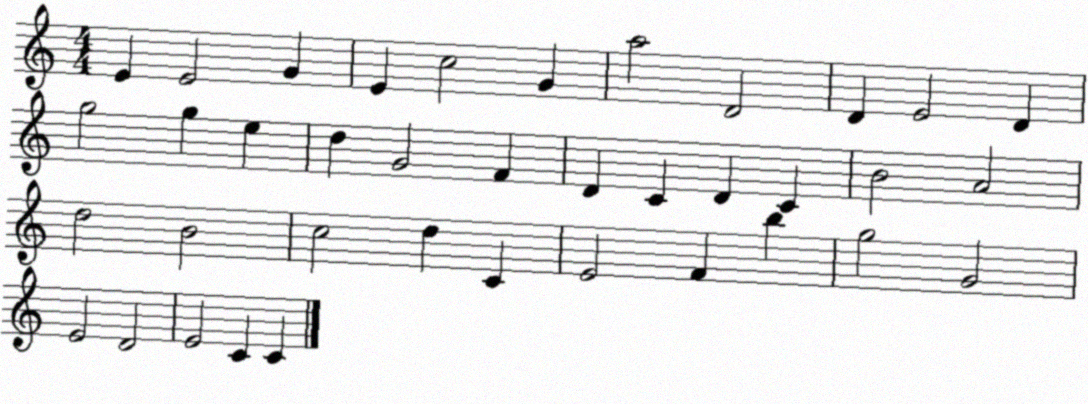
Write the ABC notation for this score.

X:1
T:
M:4/4
L:1/8
K:C
E2 E4 G2 | E2 c4 G2 | a4 D4 | D2 E4 D2 |
g4 g2 e2 | d2 G4 F2 | D2 C2 D2 C2 | B4 A4 |
d4 B4 | c4 d2 C2 | E4 F2 b2 | g4 G4 |
E4 D4 | E4 C2 C2 |]